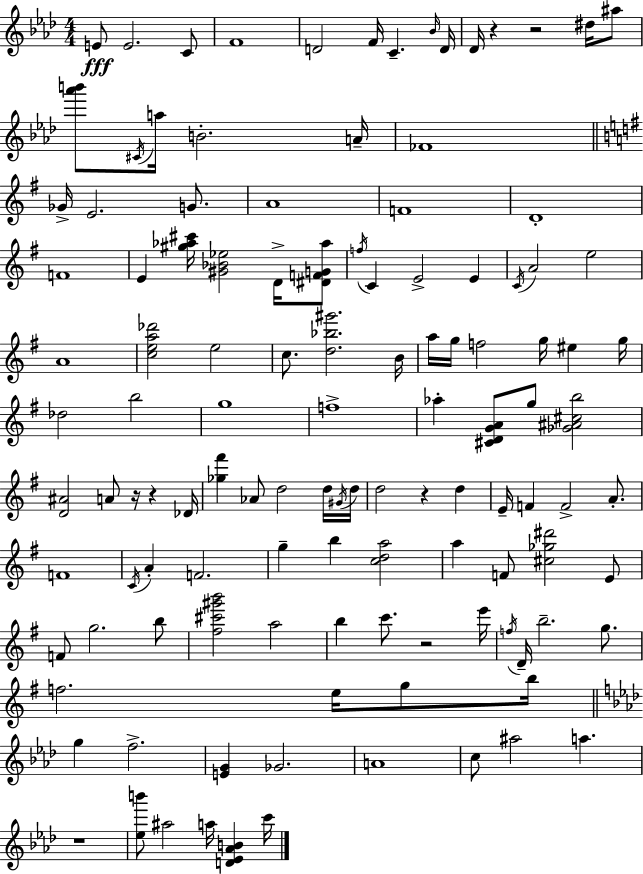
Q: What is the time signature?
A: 4/4